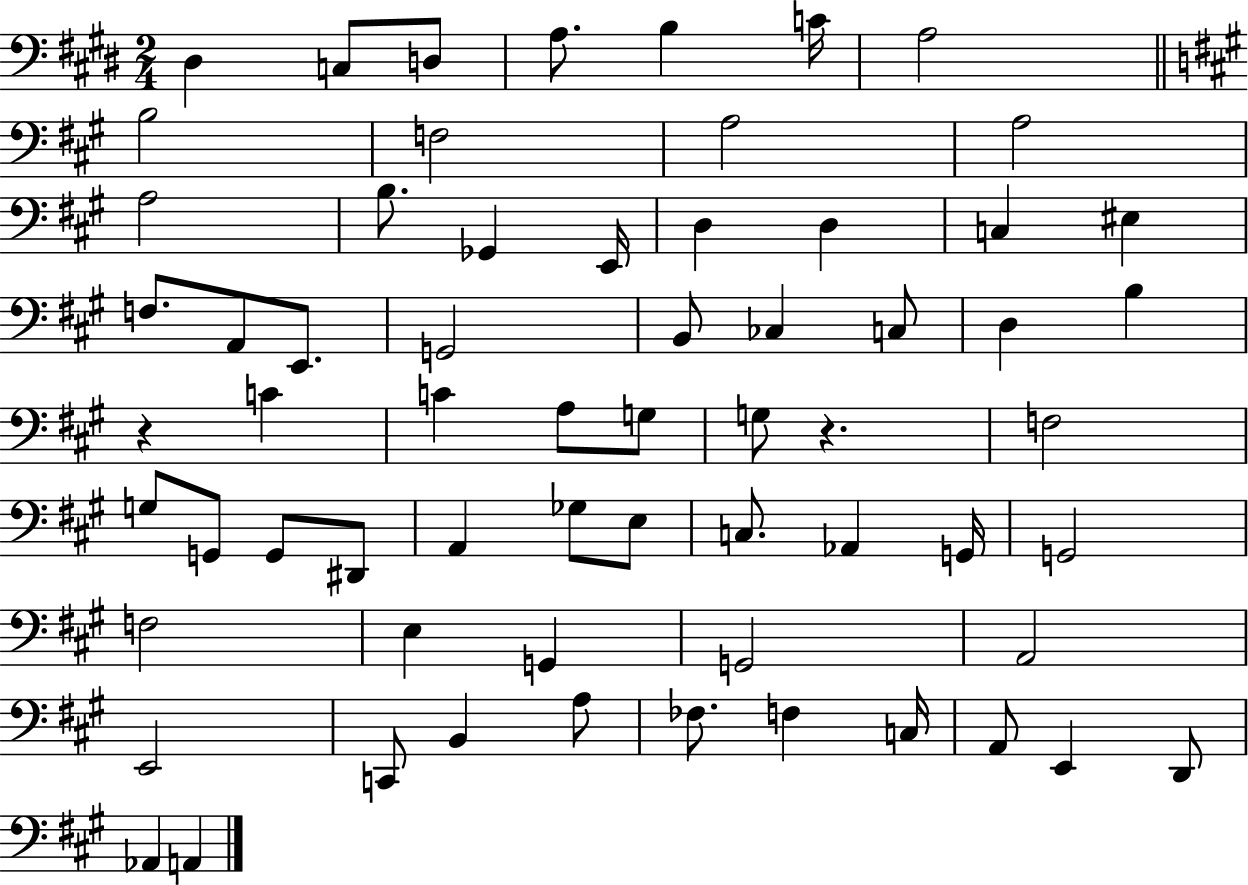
D#3/q C3/e D3/e A3/e. B3/q C4/s A3/h B3/h F3/h A3/h A3/h A3/h B3/e. Gb2/q E2/s D3/q D3/q C3/q E#3/q F3/e. A2/e E2/e. G2/h B2/e Cb3/q C3/e D3/q B3/q R/q C4/q C4/q A3/e G3/e G3/e R/q. F3/h G3/e G2/e G2/e D#2/e A2/q Gb3/e E3/e C3/e. Ab2/q G2/s G2/h F3/h E3/q G2/q G2/h A2/h E2/h C2/e B2/q A3/e Fb3/e. F3/q C3/s A2/e E2/q D2/e Ab2/q A2/q